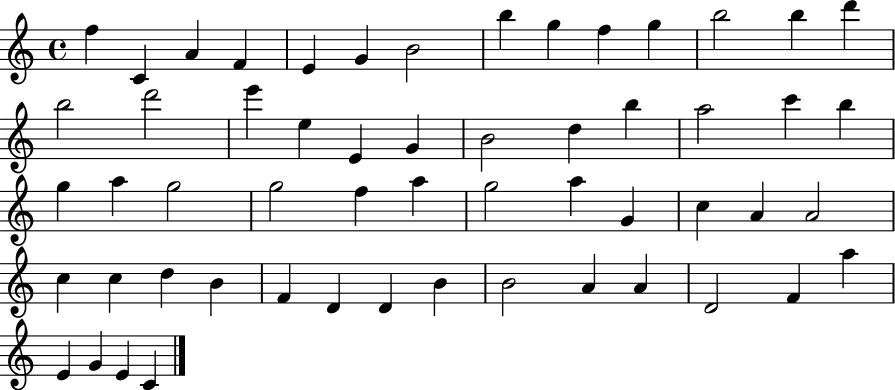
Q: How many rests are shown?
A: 0